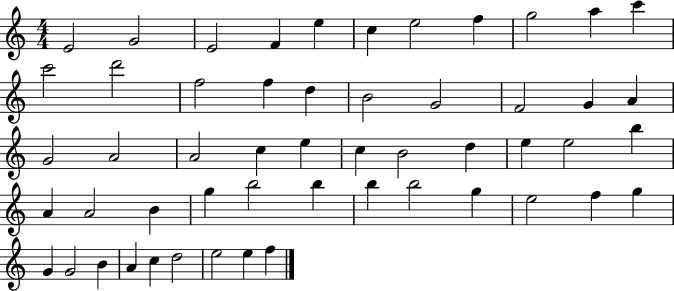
E4/h G4/h E4/h F4/q E5/q C5/q E5/h F5/q G5/h A5/q C6/q C6/h D6/h F5/h F5/q D5/q B4/h G4/h F4/h G4/q A4/q G4/h A4/h A4/h C5/q E5/q C5/q B4/h D5/q E5/q E5/h B5/q A4/q A4/h B4/q G5/q B5/h B5/q B5/q B5/h G5/q E5/h F5/q G5/q G4/q G4/h B4/q A4/q C5/q D5/h E5/h E5/q F5/q